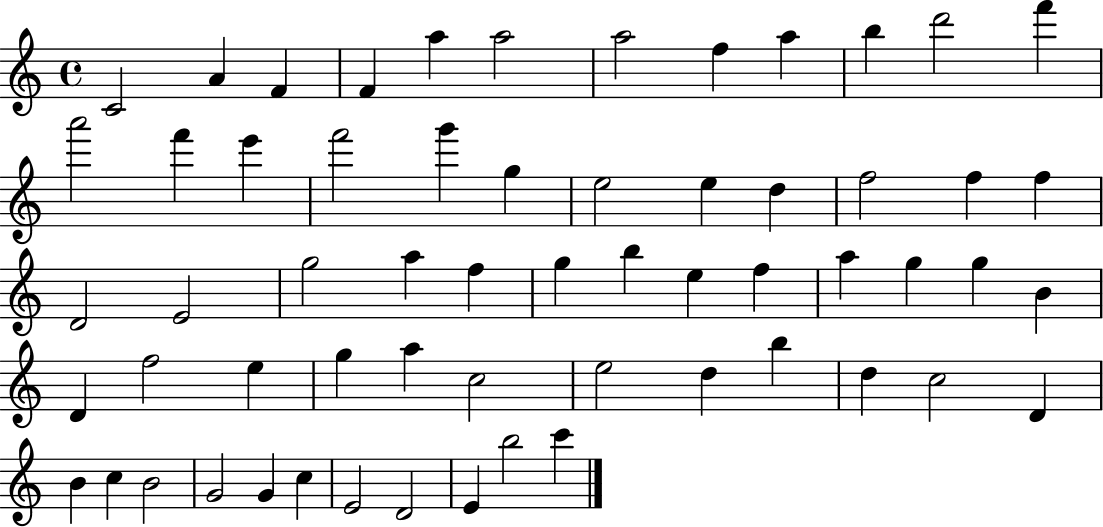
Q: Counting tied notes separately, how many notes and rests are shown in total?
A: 60